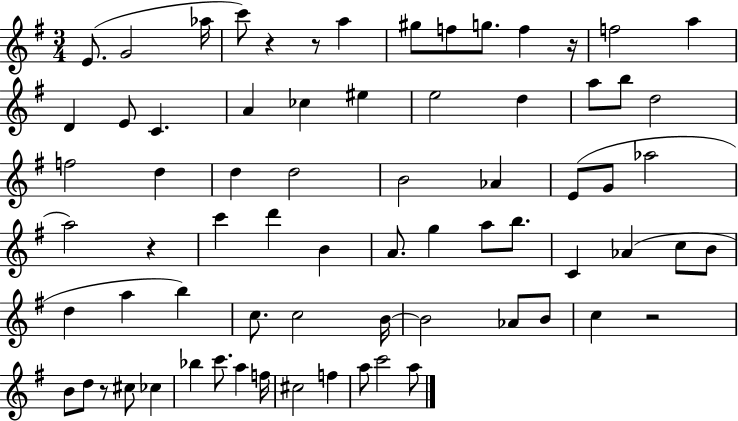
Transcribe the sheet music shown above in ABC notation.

X:1
T:
M:3/4
L:1/8
K:G
(E3/2 G4 _a/2 | c') z2 z a2 | ^g =f =g3/2 =f2 z/2 | =f4 a2 |
D2 E C3 | A2 _c2 ^e2 | e4 d2 | a b d4 |
=f4 d2 | d2 d4 | B4 _A2 | (E G _a4 |
a4) z2 | c'2 d'2 B2 | A3/2 g2 a b3/2 | C2 (_A2 c B |
d2 a2 b2) | c3/2 c4 B/2- | B4 _A B | c2 z4 |
B d z ^c _c2 | _b2 c'3/2 a2 =f/2 | ^c4 =f2 | a c'4 a |]